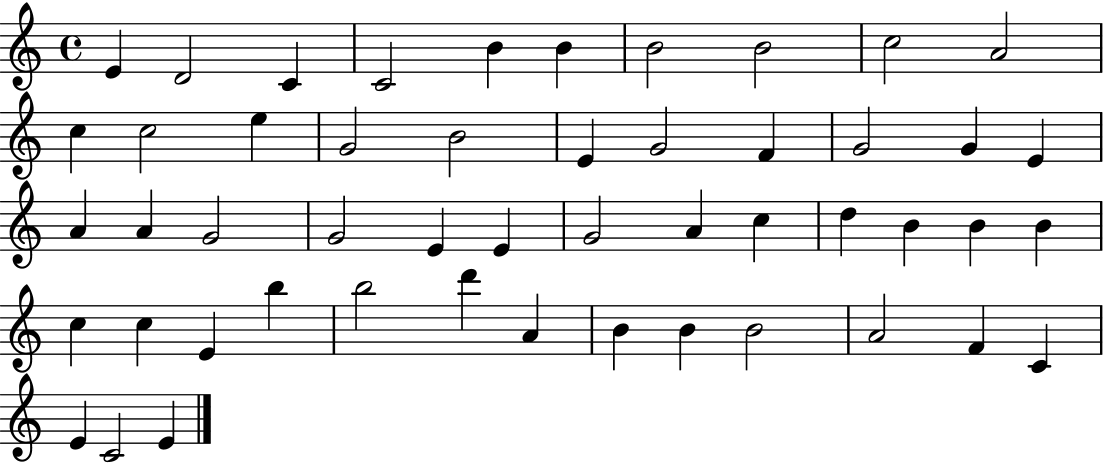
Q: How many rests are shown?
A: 0